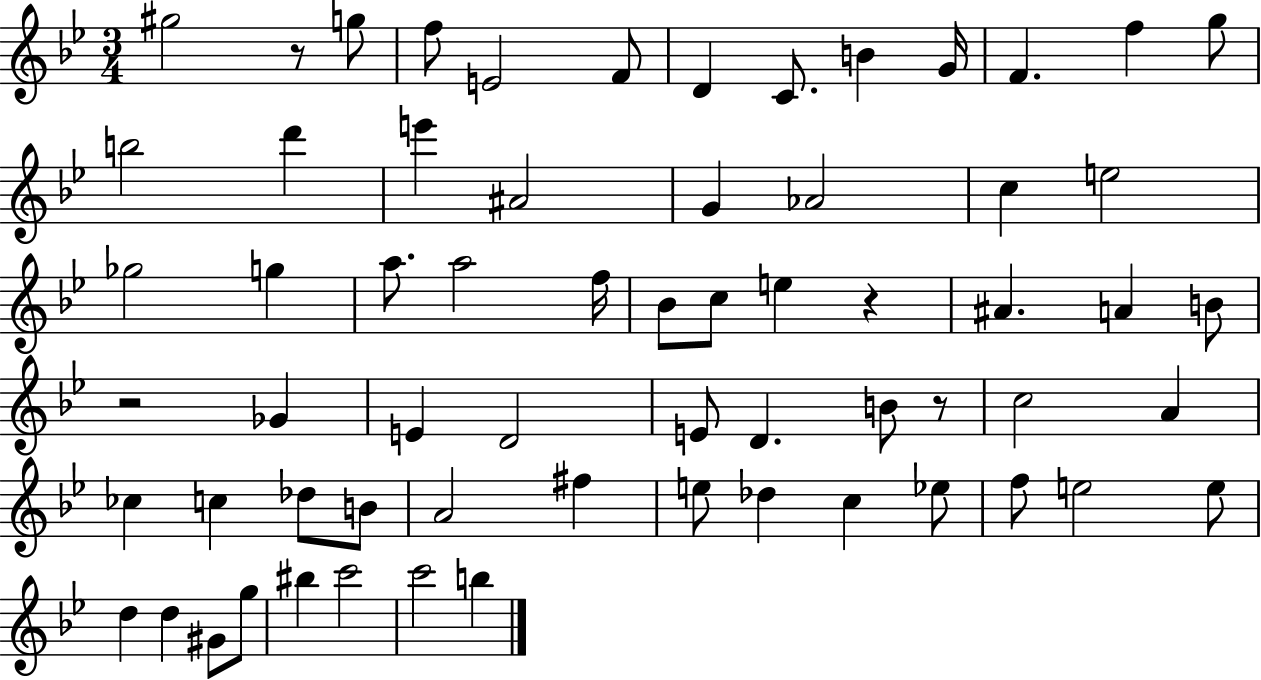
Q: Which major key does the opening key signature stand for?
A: Bb major